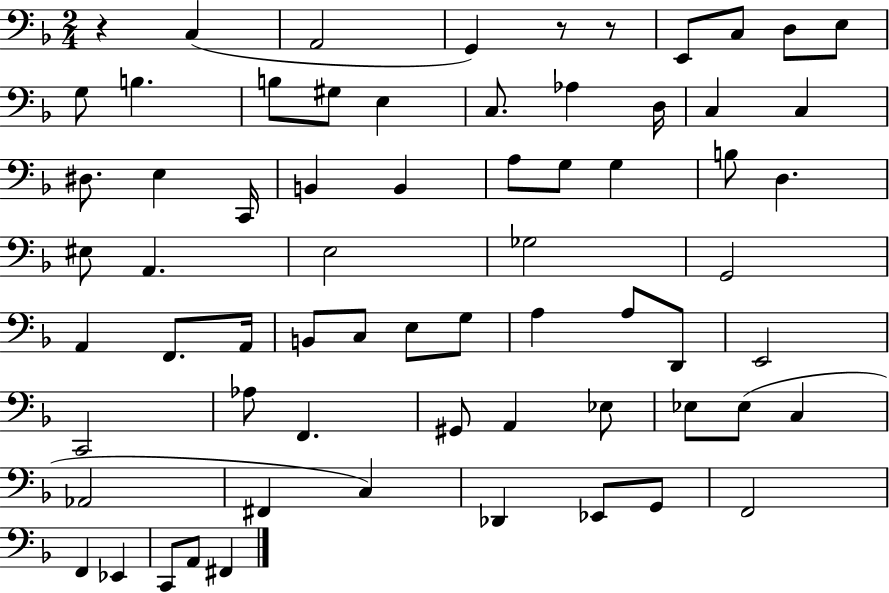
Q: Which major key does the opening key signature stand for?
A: F major